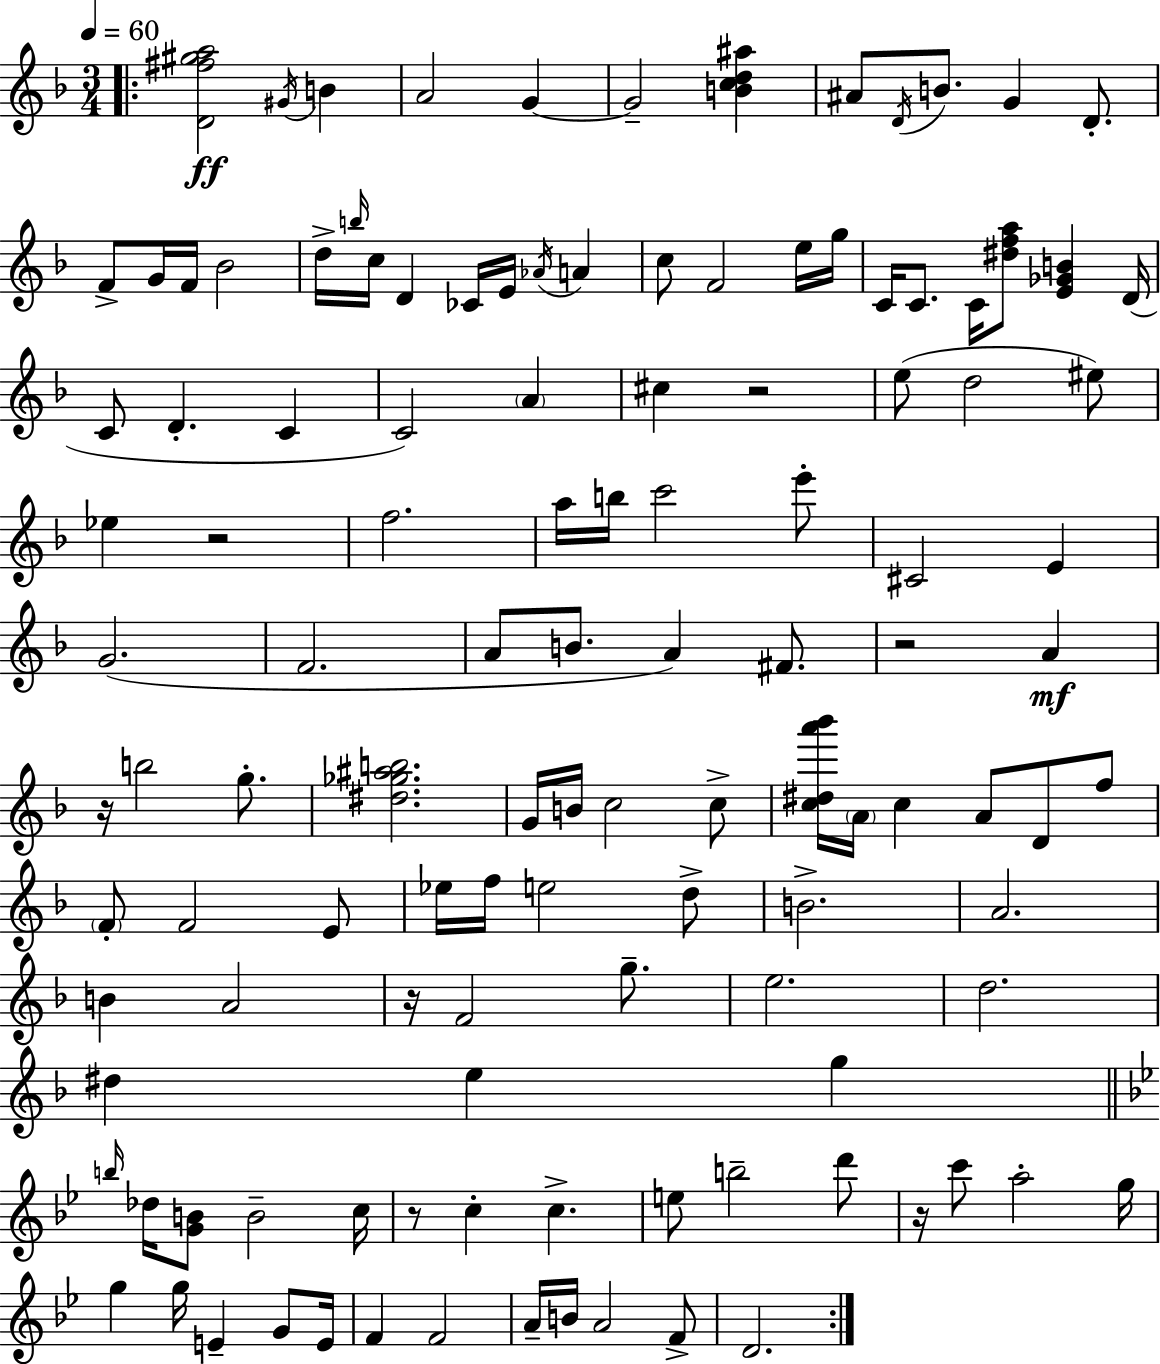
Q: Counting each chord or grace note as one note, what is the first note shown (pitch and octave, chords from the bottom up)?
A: [D4,F#5,G#5,A5]